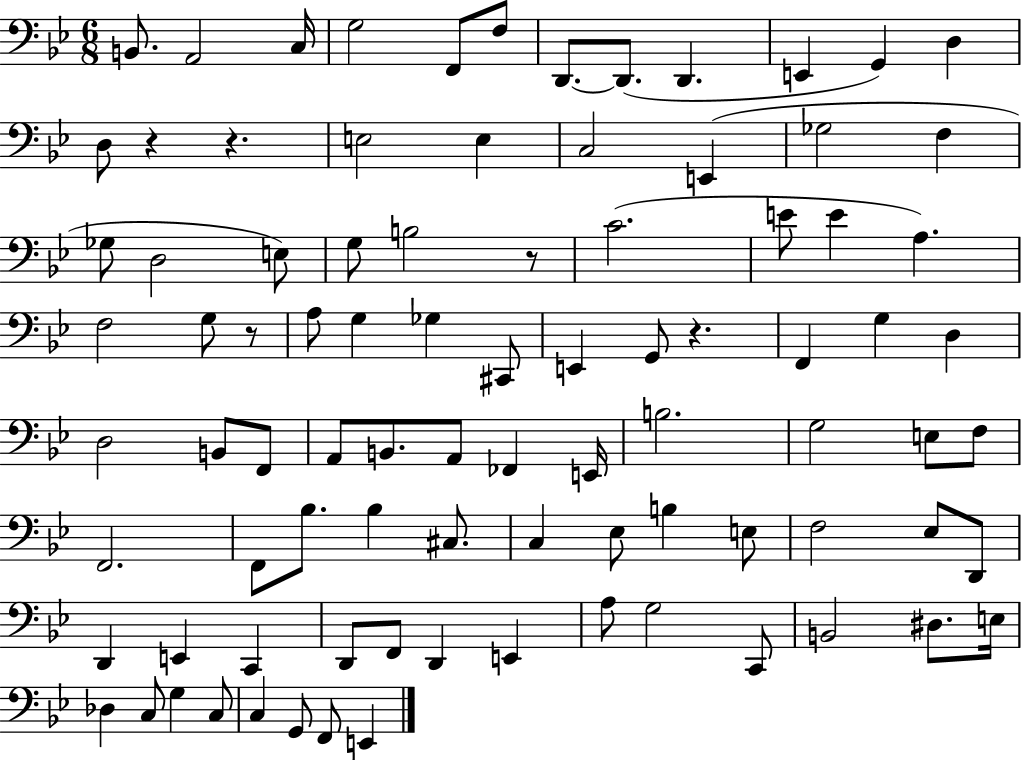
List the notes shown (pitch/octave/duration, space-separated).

B2/e. A2/h C3/s G3/h F2/e F3/e D2/e. D2/e. D2/q. E2/q G2/q D3/q D3/e R/q R/q. E3/h E3/q C3/h E2/q Gb3/h F3/q Gb3/e D3/h E3/e G3/e B3/h R/e C4/h. E4/e E4/q A3/q. F3/h G3/e R/e A3/e G3/q Gb3/q C#2/e E2/q G2/e R/q. F2/q G3/q D3/q D3/h B2/e F2/e A2/e B2/e. A2/e Fb2/q E2/s B3/h. G3/h E3/e F3/e F2/h. F2/e Bb3/e. Bb3/q C#3/e. C3/q Eb3/e B3/q E3/e F3/h Eb3/e D2/e D2/q E2/q C2/q D2/e F2/e D2/q E2/q A3/e G3/h C2/e B2/h D#3/e. E3/s Db3/q C3/e G3/q C3/e C3/q G2/e F2/e E2/q